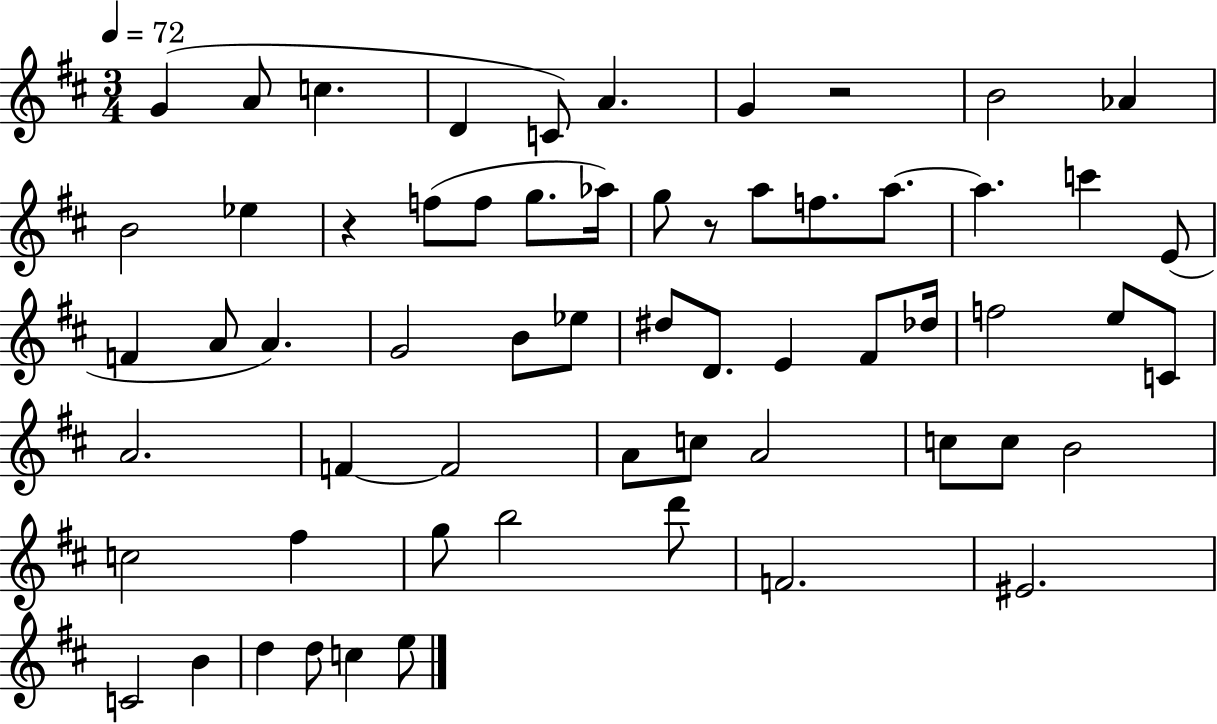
{
  \clef treble
  \numericTimeSignature
  \time 3/4
  \key d \major
  \tempo 4 = 72
  g'4( a'8 c''4. | d'4 c'8) a'4. | g'4 r2 | b'2 aes'4 | \break b'2 ees''4 | r4 f''8( f''8 g''8. aes''16) | g''8 r8 a''8 f''8. a''8.~ | a''4. c'''4 e'8( | \break f'4 a'8 a'4.) | g'2 b'8 ees''8 | dis''8 d'8. e'4 fis'8 des''16 | f''2 e''8 c'8 | \break a'2. | f'4~ f'2 | a'8 c''8 a'2 | c''8 c''8 b'2 | \break c''2 fis''4 | g''8 b''2 d'''8 | f'2. | eis'2. | \break c'2 b'4 | d''4 d''8 c''4 e''8 | \bar "|."
}